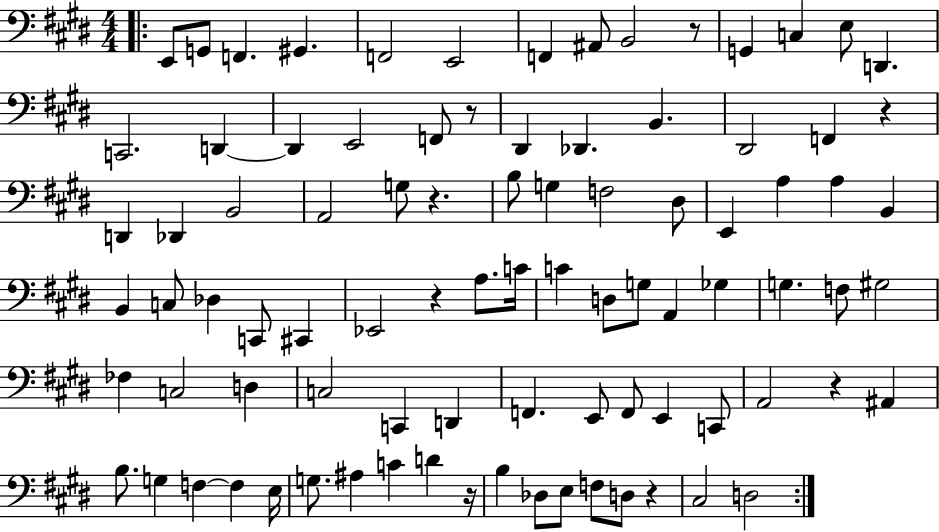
{
  \clef bass
  \numericTimeSignature
  \time 4/4
  \key e \major
  \repeat volta 2 { \bar ".|:" e,8 g,8 f,4. gis,4. | f,2 e,2 | f,4 ais,8 b,2 r8 | g,4 c4 e8 d,4. | \break c,2. d,4~ | d,4 e,2 f,8 r8 | dis,4 des,4. b,4. | dis,2 f,4 r4 | \break d,4 des,4 b,2 | a,2 g8 r4. | b8 g4 f2 dis8 | e,4 a4 a4 b,4 | \break b,4 c8 des4 c,8 cis,4 | ees,2 r4 a8. c'16 | c'4 d8 g8 a,4 ges4 | g4. f8 gis2 | \break fes4 c2 d4 | c2 c,4 d,4 | f,4. e,8 f,8 e,4 c,8 | a,2 r4 ais,4 | \break b8. g4 f4~ f4 e16 | g8. ais4 c'4 d'4 r16 | b4 des8 e8 f8 d8 r4 | cis2 d2 | \break }
}